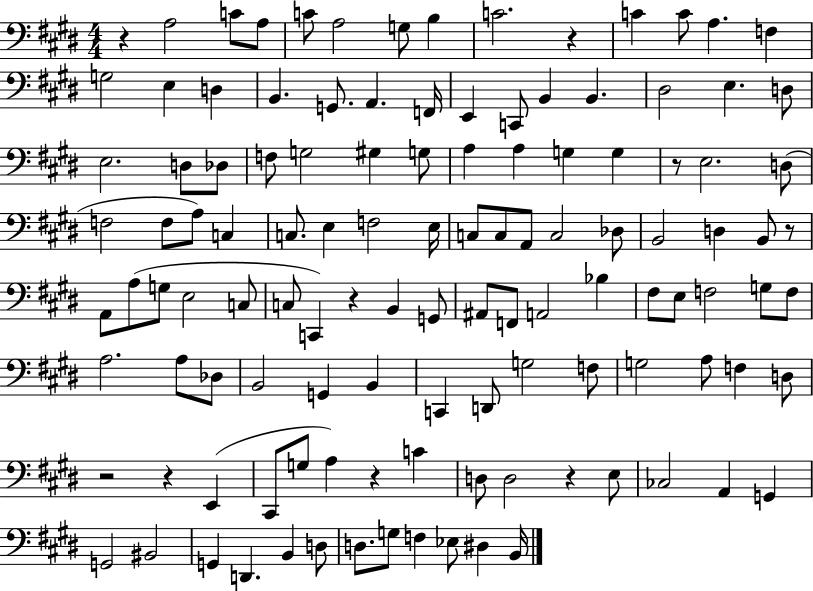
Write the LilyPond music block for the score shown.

{
  \clef bass
  \numericTimeSignature
  \time 4/4
  \key e \major
  r4 a2 c'8 a8 | c'8 a2 g8 b4 | c'2. r4 | c'4 c'8 a4. f4 | \break g2 e4 d4 | b,4. g,8. a,4. f,16 | e,4 c,8 b,4 b,4. | dis2 e4. d8 | \break e2. d8 des8 | f8 g2 gis4 g8 | a4 a4 g4 g4 | r8 e2. d8( | \break f2 f8 a8) c4 | c8. e4 f2 e16 | c8 c8 a,8 c2 des8 | b,2 d4 b,8 r8 | \break a,8 a8( g8 e2 c8 | c8 c,4) r4 b,4 g,8 | ais,8 f,8 a,2 bes4 | fis8 e8 f2 g8 f8 | \break a2. a8 des8 | b,2 g,4 b,4 | c,4 d,8 g2 f8 | g2 a8 f4 d8 | \break r2 r4 e,4( | cis,8 g8 a4) r4 c'4 | d8 d2 r4 e8 | ces2 a,4 g,4 | \break g,2 bis,2 | g,4 d,4. b,4 d8 | d8. g8 f4 ees8 dis4 b,16 | \bar "|."
}